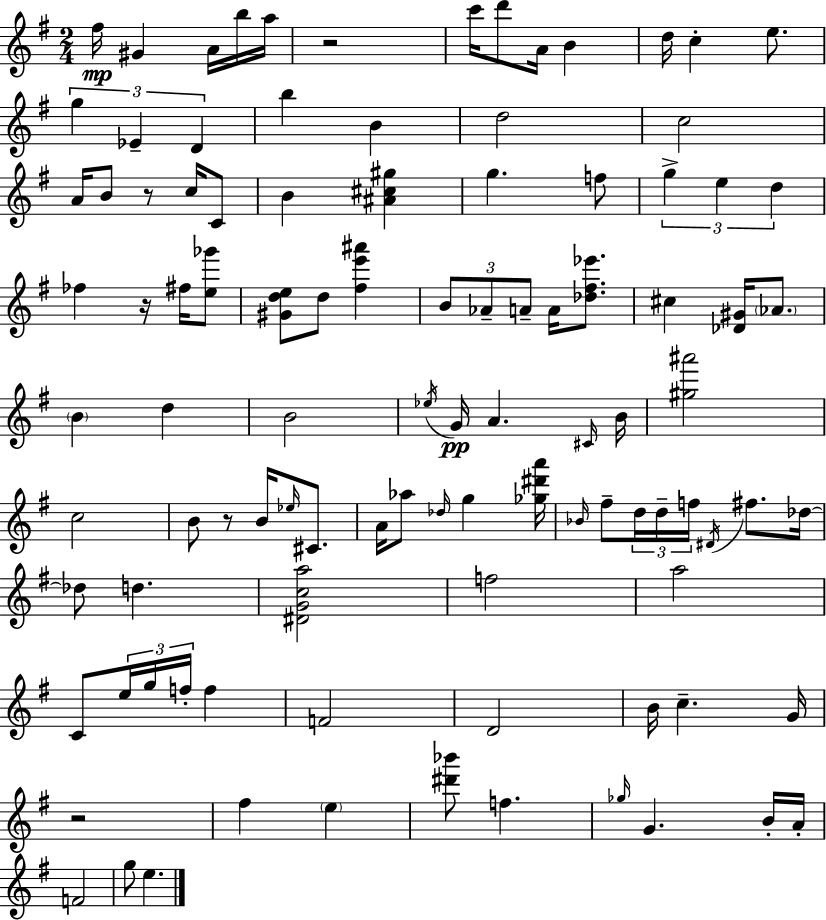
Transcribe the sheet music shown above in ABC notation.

X:1
T:
M:2/4
L:1/8
K:Em
!mp!f/2 ^G2 A/2 b/2 a/2 | z4 | c'/2 d' A/2 B2 | d/2 .c2 e3/2 |
(3g2 !tenuto!_E2 D2 | b2 B2 | d4 | c4 |
A/2 B z c/2 C | B2 [^A^c^g]2 | g3 =f | (3!accent!g2 e2 d2 |
_f2 z/2 ^f/2 [e_g'] | [^Gde] d [fe'^a']2 | (3B !tenuto!_A !tenuto!=A =A/2 [_df_e']3/2 | ^c2 [_D^G]/2 _A3/2 |
B2 d2 | B4 | {/_e/2} !pp!G/2 A3 {^C/2} B/2 | [^g^a']4 |
c4 | B z B/2 {_e/2} ^C3/2 | A/2 _a {_d/2} g2 [_g^d'=a']/2 | {_B/2} !tenuto!f (3d/2 !tenuto!d/2 =f/2 {/^D/2} ^f3/2 _d/2- |
_d =d3 | [^DGca]4 | =f4 | a4 |
C (3e/2 g/2 .=f/2 =f2 | =F4 | D4 | B/2 !tenuto!c3 G/2 |
z4 | f2 e2 | [^d'_b'] =f3 | {_g/2} =G3 .B/2 .A/2 |
=F4 | g e3 |]